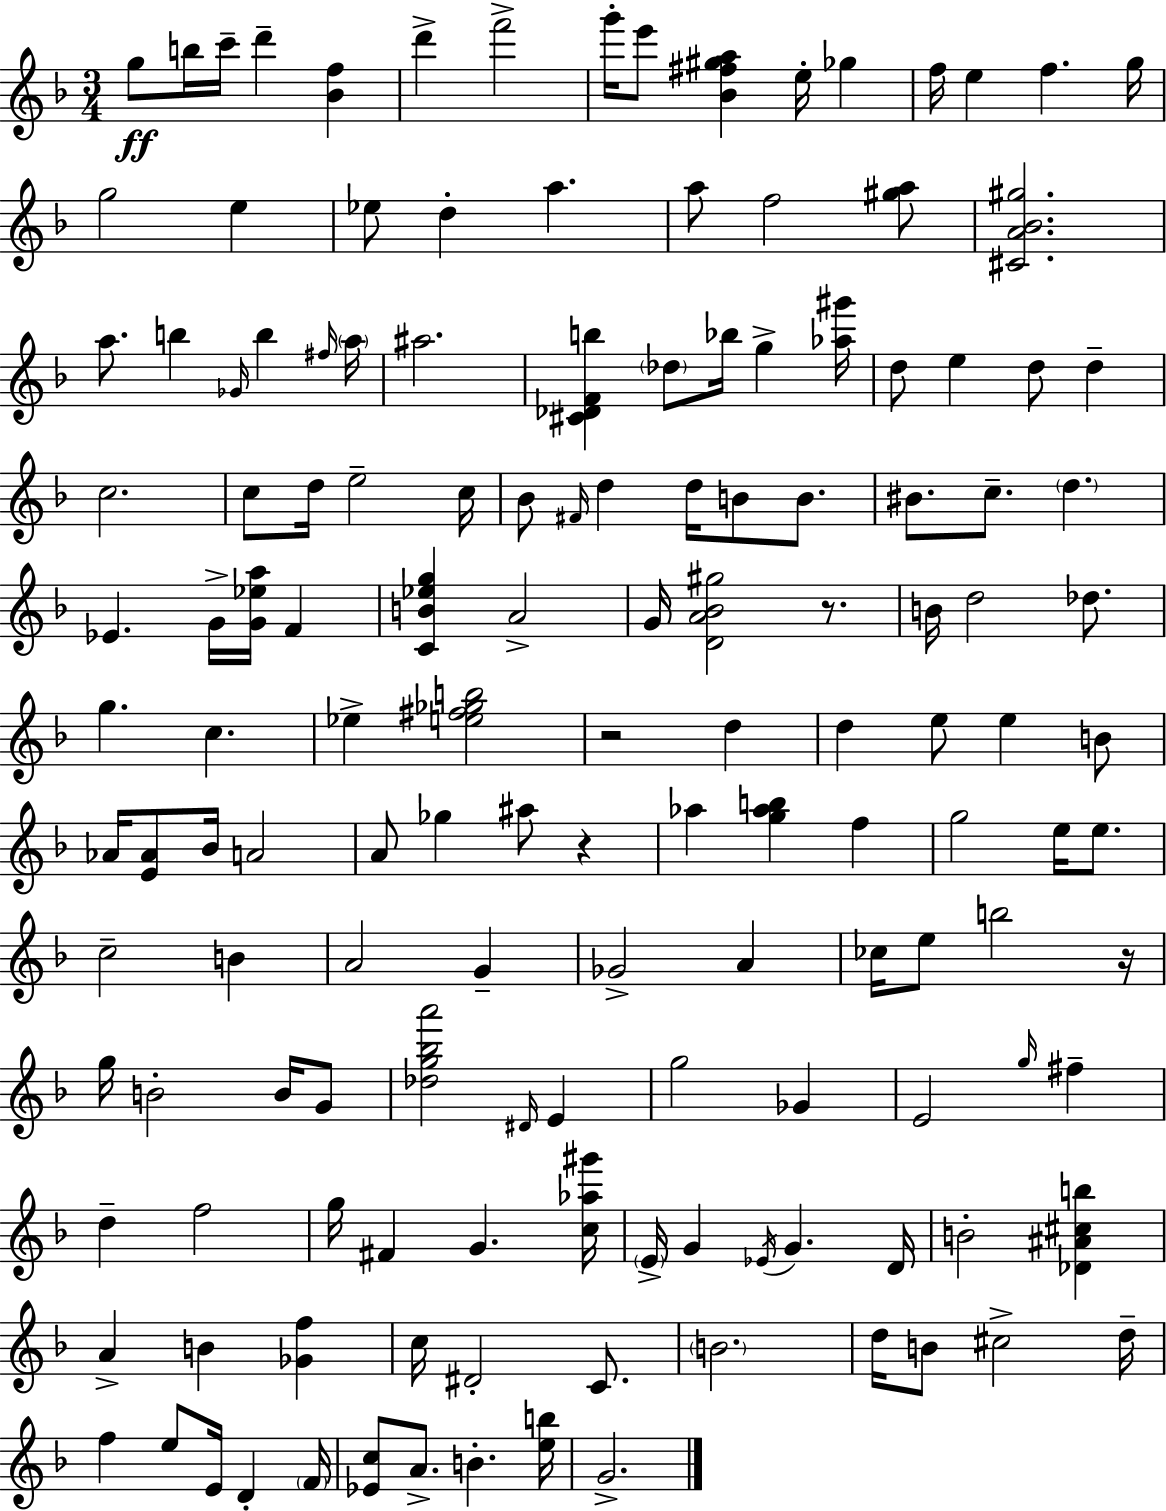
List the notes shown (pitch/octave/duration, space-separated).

G5/e B5/s C6/s D6/q [Bb4,F5]/q D6/q F6/h G6/s E6/e [Bb4,F#5,G#5,A5]/q E5/s Gb5/q F5/s E5/q F5/q. G5/s G5/h E5/q Eb5/e D5/q A5/q. A5/e F5/h [G#5,A5]/e [C#4,A4,Bb4,G#5]/h. A5/e. B5/q {Gb4/s} B5/q {F#5/s} A5/s A#5/h. [C#4,Db4,F4,B5]/q Db5/e Bb5/s G5/q [Ab5,G#6]/s D5/e E5/q D5/e D5/q C5/h. C5/e D5/s E5/h C5/s Bb4/e {F#4/s} D5/q D5/s B4/e B4/e. B#4/e. C5/e. D5/q. Eb4/q. G4/s [G4,Eb5,A5]/s F4/q [C4,B4,Eb5,G5]/q A4/h G4/s [D4,A4,Bb4,G#5]/h R/e. B4/s D5/h Db5/e. G5/q. C5/q. Eb5/q [E5,F#5,Gb5,B5]/h R/h D5/q D5/q E5/e E5/q B4/e Ab4/s [E4,Ab4]/e Bb4/s A4/h A4/e Gb5/q A#5/e R/q Ab5/q [G5,Ab5,B5]/q F5/q G5/h E5/s E5/e. C5/h B4/q A4/h G4/q Gb4/h A4/q Cb5/s E5/e B5/h R/s G5/s B4/h B4/s G4/e [Db5,G5,Bb5,A6]/h {D#4/s} E4/q G5/h Gb4/q E4/h {G5/s} F#5/q D5/q F5/h G5/s F#4/q G4/q. [C5,Ab5,G#6]/s E4/s G4/q {Eb4/s} G4/q. D4/s B4/h [Db4,A#4,C#5,B5]/q A4/q B4/q [Gb4,F5]/q C5/s D#4/h C4/e. B4/h. D5/s B4/e C#5/h D5/s F5/q E5/e E4/s D4/q F4/s [Eb4,C5]/e A4/e. B4/q. [E5,B5]/s G4/h.